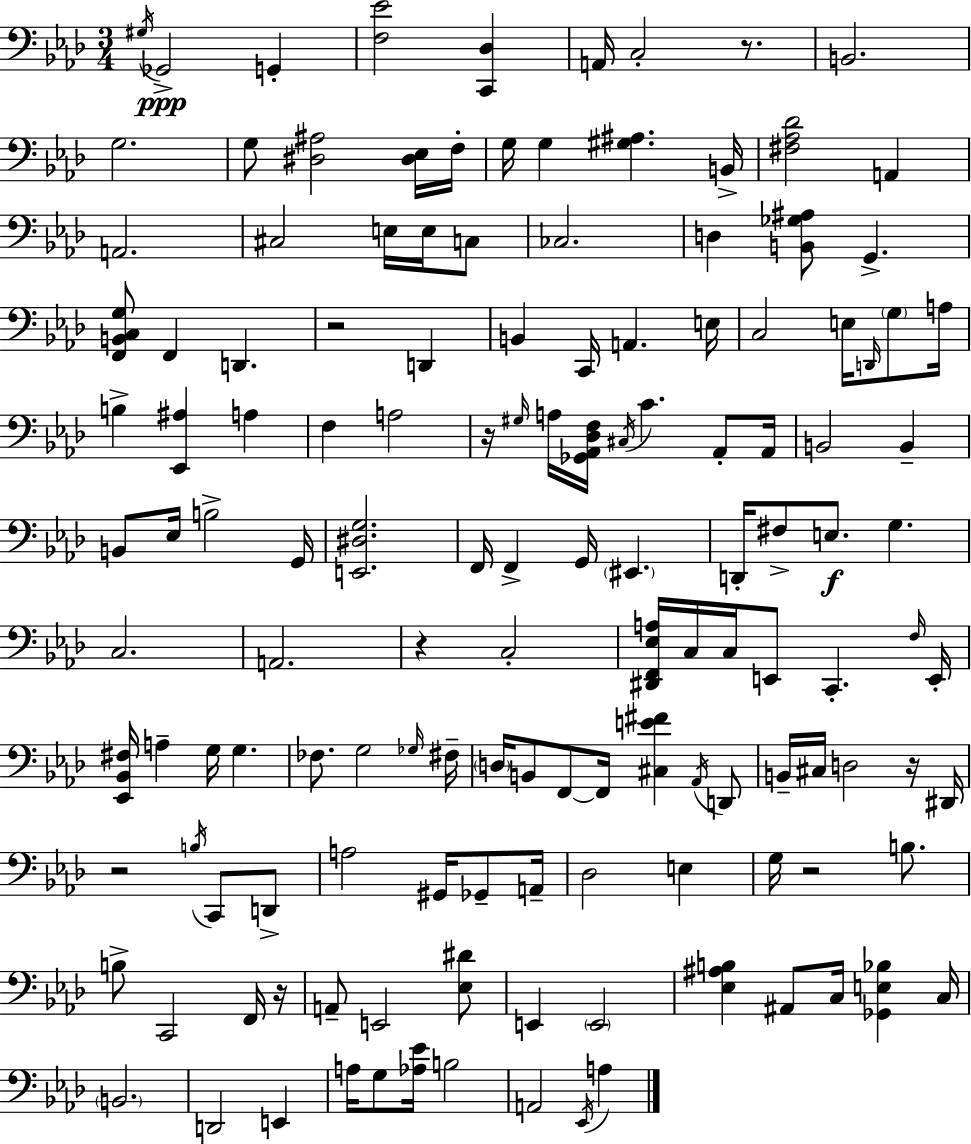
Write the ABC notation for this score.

X:1
T:
M:3/4
L:1/8
K:Fm clef=bass
{/^G,/2} !ppp!!accent!_G,,4 .=G,,2 | [F,E]4 [C,,D,]2 | =A,,/2 .C,4 z3/2 | =B,,6 |
G,6 | G, [^D,^A,]4 [^D,E,]/2 .F,/2 | G,/2 G,2 [^G,^A,]3 !accent!=B,,/2 | [^F,A,D]4 =A,,2 |
=A,,6 | ^C,4 =E,/2 =E,/2 =C, | _C,6 | =D,2 [=B,,_G,^A,] !accent!=G,,3 |
[F,,=B,,C,G,] F,,2 =D,,3 | z4 =D,,2 | =B,,2 C,,/2 =A,,3 =E,/2 | C,4 =E,/2 {=D,,/2} G, =A,/2 |
!accent!=B,2 [E,,^A,]2 =A,2 | F,2 =A,4 | z/2 {^G,/2} =A,/2 [_G,,_A,,D,F,]/2 {/^C,/2} =C3 ._A,, _A,,/2 | =B,,4 !tenuto!=B,,2 |
=B,, E,/2 !accent!=B,4 G,,/2 | [=E,,^D,G,]6 | F,,/2 !accent!F,,2 G,,/2 ^E,,3 | .=D,,/2 !accent!^F, !f!=E,3/2 G,3 |
C,6 | =A,,6 | z2 .C,4 | [^D,,F,,E,=A,]/2 C,/2 C,/2 =E,, .C,,3 {F,/2} .=E,,/2 |
[E,,B,,^F,]/2 !tenuto!=A,2 G,/2 G,3 | _F,3/2 G,4 {_G,/2} !tenuto!^F,/2 | =D,/2 =B,, F,,- F,,/2 [^C,=E^F]2 {/A,,/2} =D,, | !tenuto!=B,,/2 ^C,/2 =D,4 z/2 ^D,,/2 |
z4 {/=B,/2} C,, !accent!=D,, | =A,4 ^G,,/2 !tenuto!_G,, !tenuto!=A,,/2 | D,4 =E,2 | G,/2 z4 =B,3/2 |
!accent!=B, C,,4 F,,/2 z/2 | !tenuto!=A,, =E,,4 [_E,^D] | =E,,2 =E,,4 | [E,^A,=B,]2 ^A,, C,/2 [_G,,=E,_B,]2 C,/2 |
=B,,6 | =D,,4 =E,,2 | =A,/2 G, [_A,E]/2 =B,4 | =A,,4 {/E,,/2} =A,2 |]